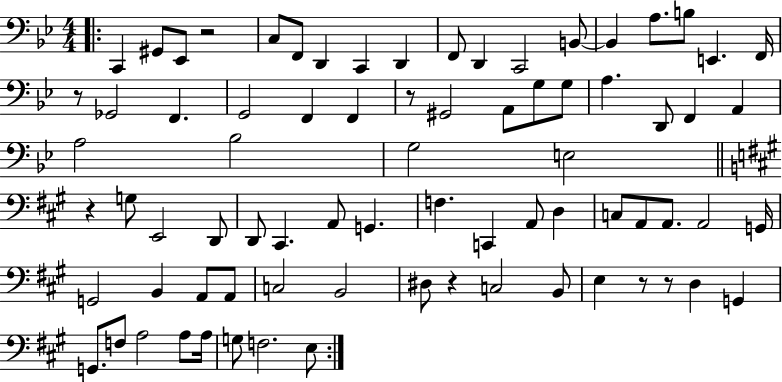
C2/q G#2/e Eb2/e R/h C3/e F2/e D2/q C2/q D2/q F2/e D2/q C2/h B2/e B2/q A3/e. B3/e E2/q. F2/s R/e Gb2/h F2/q. G2/h F2/q F2/q R/e G#2/h A2/e G3/e G3/e A3/q. D2/e F2/q A2/q A3/h Bb3/h G3/h E3/h R/q G3/e E2/h D2/e D2/e C#2/q. A2/e G2/q. F3/q. C2/q A2/e D3/q C3/e A2/e A2/e. A2/h G2/s G2/h B2/q A2/e A2/e C3/h B2/h D#3/e R/q C3/h B2/e E3/q R/e R/e D3/q G2/q G2/e. F3/e A3/h A3/e A3/s G3/e F3/h. E3/e